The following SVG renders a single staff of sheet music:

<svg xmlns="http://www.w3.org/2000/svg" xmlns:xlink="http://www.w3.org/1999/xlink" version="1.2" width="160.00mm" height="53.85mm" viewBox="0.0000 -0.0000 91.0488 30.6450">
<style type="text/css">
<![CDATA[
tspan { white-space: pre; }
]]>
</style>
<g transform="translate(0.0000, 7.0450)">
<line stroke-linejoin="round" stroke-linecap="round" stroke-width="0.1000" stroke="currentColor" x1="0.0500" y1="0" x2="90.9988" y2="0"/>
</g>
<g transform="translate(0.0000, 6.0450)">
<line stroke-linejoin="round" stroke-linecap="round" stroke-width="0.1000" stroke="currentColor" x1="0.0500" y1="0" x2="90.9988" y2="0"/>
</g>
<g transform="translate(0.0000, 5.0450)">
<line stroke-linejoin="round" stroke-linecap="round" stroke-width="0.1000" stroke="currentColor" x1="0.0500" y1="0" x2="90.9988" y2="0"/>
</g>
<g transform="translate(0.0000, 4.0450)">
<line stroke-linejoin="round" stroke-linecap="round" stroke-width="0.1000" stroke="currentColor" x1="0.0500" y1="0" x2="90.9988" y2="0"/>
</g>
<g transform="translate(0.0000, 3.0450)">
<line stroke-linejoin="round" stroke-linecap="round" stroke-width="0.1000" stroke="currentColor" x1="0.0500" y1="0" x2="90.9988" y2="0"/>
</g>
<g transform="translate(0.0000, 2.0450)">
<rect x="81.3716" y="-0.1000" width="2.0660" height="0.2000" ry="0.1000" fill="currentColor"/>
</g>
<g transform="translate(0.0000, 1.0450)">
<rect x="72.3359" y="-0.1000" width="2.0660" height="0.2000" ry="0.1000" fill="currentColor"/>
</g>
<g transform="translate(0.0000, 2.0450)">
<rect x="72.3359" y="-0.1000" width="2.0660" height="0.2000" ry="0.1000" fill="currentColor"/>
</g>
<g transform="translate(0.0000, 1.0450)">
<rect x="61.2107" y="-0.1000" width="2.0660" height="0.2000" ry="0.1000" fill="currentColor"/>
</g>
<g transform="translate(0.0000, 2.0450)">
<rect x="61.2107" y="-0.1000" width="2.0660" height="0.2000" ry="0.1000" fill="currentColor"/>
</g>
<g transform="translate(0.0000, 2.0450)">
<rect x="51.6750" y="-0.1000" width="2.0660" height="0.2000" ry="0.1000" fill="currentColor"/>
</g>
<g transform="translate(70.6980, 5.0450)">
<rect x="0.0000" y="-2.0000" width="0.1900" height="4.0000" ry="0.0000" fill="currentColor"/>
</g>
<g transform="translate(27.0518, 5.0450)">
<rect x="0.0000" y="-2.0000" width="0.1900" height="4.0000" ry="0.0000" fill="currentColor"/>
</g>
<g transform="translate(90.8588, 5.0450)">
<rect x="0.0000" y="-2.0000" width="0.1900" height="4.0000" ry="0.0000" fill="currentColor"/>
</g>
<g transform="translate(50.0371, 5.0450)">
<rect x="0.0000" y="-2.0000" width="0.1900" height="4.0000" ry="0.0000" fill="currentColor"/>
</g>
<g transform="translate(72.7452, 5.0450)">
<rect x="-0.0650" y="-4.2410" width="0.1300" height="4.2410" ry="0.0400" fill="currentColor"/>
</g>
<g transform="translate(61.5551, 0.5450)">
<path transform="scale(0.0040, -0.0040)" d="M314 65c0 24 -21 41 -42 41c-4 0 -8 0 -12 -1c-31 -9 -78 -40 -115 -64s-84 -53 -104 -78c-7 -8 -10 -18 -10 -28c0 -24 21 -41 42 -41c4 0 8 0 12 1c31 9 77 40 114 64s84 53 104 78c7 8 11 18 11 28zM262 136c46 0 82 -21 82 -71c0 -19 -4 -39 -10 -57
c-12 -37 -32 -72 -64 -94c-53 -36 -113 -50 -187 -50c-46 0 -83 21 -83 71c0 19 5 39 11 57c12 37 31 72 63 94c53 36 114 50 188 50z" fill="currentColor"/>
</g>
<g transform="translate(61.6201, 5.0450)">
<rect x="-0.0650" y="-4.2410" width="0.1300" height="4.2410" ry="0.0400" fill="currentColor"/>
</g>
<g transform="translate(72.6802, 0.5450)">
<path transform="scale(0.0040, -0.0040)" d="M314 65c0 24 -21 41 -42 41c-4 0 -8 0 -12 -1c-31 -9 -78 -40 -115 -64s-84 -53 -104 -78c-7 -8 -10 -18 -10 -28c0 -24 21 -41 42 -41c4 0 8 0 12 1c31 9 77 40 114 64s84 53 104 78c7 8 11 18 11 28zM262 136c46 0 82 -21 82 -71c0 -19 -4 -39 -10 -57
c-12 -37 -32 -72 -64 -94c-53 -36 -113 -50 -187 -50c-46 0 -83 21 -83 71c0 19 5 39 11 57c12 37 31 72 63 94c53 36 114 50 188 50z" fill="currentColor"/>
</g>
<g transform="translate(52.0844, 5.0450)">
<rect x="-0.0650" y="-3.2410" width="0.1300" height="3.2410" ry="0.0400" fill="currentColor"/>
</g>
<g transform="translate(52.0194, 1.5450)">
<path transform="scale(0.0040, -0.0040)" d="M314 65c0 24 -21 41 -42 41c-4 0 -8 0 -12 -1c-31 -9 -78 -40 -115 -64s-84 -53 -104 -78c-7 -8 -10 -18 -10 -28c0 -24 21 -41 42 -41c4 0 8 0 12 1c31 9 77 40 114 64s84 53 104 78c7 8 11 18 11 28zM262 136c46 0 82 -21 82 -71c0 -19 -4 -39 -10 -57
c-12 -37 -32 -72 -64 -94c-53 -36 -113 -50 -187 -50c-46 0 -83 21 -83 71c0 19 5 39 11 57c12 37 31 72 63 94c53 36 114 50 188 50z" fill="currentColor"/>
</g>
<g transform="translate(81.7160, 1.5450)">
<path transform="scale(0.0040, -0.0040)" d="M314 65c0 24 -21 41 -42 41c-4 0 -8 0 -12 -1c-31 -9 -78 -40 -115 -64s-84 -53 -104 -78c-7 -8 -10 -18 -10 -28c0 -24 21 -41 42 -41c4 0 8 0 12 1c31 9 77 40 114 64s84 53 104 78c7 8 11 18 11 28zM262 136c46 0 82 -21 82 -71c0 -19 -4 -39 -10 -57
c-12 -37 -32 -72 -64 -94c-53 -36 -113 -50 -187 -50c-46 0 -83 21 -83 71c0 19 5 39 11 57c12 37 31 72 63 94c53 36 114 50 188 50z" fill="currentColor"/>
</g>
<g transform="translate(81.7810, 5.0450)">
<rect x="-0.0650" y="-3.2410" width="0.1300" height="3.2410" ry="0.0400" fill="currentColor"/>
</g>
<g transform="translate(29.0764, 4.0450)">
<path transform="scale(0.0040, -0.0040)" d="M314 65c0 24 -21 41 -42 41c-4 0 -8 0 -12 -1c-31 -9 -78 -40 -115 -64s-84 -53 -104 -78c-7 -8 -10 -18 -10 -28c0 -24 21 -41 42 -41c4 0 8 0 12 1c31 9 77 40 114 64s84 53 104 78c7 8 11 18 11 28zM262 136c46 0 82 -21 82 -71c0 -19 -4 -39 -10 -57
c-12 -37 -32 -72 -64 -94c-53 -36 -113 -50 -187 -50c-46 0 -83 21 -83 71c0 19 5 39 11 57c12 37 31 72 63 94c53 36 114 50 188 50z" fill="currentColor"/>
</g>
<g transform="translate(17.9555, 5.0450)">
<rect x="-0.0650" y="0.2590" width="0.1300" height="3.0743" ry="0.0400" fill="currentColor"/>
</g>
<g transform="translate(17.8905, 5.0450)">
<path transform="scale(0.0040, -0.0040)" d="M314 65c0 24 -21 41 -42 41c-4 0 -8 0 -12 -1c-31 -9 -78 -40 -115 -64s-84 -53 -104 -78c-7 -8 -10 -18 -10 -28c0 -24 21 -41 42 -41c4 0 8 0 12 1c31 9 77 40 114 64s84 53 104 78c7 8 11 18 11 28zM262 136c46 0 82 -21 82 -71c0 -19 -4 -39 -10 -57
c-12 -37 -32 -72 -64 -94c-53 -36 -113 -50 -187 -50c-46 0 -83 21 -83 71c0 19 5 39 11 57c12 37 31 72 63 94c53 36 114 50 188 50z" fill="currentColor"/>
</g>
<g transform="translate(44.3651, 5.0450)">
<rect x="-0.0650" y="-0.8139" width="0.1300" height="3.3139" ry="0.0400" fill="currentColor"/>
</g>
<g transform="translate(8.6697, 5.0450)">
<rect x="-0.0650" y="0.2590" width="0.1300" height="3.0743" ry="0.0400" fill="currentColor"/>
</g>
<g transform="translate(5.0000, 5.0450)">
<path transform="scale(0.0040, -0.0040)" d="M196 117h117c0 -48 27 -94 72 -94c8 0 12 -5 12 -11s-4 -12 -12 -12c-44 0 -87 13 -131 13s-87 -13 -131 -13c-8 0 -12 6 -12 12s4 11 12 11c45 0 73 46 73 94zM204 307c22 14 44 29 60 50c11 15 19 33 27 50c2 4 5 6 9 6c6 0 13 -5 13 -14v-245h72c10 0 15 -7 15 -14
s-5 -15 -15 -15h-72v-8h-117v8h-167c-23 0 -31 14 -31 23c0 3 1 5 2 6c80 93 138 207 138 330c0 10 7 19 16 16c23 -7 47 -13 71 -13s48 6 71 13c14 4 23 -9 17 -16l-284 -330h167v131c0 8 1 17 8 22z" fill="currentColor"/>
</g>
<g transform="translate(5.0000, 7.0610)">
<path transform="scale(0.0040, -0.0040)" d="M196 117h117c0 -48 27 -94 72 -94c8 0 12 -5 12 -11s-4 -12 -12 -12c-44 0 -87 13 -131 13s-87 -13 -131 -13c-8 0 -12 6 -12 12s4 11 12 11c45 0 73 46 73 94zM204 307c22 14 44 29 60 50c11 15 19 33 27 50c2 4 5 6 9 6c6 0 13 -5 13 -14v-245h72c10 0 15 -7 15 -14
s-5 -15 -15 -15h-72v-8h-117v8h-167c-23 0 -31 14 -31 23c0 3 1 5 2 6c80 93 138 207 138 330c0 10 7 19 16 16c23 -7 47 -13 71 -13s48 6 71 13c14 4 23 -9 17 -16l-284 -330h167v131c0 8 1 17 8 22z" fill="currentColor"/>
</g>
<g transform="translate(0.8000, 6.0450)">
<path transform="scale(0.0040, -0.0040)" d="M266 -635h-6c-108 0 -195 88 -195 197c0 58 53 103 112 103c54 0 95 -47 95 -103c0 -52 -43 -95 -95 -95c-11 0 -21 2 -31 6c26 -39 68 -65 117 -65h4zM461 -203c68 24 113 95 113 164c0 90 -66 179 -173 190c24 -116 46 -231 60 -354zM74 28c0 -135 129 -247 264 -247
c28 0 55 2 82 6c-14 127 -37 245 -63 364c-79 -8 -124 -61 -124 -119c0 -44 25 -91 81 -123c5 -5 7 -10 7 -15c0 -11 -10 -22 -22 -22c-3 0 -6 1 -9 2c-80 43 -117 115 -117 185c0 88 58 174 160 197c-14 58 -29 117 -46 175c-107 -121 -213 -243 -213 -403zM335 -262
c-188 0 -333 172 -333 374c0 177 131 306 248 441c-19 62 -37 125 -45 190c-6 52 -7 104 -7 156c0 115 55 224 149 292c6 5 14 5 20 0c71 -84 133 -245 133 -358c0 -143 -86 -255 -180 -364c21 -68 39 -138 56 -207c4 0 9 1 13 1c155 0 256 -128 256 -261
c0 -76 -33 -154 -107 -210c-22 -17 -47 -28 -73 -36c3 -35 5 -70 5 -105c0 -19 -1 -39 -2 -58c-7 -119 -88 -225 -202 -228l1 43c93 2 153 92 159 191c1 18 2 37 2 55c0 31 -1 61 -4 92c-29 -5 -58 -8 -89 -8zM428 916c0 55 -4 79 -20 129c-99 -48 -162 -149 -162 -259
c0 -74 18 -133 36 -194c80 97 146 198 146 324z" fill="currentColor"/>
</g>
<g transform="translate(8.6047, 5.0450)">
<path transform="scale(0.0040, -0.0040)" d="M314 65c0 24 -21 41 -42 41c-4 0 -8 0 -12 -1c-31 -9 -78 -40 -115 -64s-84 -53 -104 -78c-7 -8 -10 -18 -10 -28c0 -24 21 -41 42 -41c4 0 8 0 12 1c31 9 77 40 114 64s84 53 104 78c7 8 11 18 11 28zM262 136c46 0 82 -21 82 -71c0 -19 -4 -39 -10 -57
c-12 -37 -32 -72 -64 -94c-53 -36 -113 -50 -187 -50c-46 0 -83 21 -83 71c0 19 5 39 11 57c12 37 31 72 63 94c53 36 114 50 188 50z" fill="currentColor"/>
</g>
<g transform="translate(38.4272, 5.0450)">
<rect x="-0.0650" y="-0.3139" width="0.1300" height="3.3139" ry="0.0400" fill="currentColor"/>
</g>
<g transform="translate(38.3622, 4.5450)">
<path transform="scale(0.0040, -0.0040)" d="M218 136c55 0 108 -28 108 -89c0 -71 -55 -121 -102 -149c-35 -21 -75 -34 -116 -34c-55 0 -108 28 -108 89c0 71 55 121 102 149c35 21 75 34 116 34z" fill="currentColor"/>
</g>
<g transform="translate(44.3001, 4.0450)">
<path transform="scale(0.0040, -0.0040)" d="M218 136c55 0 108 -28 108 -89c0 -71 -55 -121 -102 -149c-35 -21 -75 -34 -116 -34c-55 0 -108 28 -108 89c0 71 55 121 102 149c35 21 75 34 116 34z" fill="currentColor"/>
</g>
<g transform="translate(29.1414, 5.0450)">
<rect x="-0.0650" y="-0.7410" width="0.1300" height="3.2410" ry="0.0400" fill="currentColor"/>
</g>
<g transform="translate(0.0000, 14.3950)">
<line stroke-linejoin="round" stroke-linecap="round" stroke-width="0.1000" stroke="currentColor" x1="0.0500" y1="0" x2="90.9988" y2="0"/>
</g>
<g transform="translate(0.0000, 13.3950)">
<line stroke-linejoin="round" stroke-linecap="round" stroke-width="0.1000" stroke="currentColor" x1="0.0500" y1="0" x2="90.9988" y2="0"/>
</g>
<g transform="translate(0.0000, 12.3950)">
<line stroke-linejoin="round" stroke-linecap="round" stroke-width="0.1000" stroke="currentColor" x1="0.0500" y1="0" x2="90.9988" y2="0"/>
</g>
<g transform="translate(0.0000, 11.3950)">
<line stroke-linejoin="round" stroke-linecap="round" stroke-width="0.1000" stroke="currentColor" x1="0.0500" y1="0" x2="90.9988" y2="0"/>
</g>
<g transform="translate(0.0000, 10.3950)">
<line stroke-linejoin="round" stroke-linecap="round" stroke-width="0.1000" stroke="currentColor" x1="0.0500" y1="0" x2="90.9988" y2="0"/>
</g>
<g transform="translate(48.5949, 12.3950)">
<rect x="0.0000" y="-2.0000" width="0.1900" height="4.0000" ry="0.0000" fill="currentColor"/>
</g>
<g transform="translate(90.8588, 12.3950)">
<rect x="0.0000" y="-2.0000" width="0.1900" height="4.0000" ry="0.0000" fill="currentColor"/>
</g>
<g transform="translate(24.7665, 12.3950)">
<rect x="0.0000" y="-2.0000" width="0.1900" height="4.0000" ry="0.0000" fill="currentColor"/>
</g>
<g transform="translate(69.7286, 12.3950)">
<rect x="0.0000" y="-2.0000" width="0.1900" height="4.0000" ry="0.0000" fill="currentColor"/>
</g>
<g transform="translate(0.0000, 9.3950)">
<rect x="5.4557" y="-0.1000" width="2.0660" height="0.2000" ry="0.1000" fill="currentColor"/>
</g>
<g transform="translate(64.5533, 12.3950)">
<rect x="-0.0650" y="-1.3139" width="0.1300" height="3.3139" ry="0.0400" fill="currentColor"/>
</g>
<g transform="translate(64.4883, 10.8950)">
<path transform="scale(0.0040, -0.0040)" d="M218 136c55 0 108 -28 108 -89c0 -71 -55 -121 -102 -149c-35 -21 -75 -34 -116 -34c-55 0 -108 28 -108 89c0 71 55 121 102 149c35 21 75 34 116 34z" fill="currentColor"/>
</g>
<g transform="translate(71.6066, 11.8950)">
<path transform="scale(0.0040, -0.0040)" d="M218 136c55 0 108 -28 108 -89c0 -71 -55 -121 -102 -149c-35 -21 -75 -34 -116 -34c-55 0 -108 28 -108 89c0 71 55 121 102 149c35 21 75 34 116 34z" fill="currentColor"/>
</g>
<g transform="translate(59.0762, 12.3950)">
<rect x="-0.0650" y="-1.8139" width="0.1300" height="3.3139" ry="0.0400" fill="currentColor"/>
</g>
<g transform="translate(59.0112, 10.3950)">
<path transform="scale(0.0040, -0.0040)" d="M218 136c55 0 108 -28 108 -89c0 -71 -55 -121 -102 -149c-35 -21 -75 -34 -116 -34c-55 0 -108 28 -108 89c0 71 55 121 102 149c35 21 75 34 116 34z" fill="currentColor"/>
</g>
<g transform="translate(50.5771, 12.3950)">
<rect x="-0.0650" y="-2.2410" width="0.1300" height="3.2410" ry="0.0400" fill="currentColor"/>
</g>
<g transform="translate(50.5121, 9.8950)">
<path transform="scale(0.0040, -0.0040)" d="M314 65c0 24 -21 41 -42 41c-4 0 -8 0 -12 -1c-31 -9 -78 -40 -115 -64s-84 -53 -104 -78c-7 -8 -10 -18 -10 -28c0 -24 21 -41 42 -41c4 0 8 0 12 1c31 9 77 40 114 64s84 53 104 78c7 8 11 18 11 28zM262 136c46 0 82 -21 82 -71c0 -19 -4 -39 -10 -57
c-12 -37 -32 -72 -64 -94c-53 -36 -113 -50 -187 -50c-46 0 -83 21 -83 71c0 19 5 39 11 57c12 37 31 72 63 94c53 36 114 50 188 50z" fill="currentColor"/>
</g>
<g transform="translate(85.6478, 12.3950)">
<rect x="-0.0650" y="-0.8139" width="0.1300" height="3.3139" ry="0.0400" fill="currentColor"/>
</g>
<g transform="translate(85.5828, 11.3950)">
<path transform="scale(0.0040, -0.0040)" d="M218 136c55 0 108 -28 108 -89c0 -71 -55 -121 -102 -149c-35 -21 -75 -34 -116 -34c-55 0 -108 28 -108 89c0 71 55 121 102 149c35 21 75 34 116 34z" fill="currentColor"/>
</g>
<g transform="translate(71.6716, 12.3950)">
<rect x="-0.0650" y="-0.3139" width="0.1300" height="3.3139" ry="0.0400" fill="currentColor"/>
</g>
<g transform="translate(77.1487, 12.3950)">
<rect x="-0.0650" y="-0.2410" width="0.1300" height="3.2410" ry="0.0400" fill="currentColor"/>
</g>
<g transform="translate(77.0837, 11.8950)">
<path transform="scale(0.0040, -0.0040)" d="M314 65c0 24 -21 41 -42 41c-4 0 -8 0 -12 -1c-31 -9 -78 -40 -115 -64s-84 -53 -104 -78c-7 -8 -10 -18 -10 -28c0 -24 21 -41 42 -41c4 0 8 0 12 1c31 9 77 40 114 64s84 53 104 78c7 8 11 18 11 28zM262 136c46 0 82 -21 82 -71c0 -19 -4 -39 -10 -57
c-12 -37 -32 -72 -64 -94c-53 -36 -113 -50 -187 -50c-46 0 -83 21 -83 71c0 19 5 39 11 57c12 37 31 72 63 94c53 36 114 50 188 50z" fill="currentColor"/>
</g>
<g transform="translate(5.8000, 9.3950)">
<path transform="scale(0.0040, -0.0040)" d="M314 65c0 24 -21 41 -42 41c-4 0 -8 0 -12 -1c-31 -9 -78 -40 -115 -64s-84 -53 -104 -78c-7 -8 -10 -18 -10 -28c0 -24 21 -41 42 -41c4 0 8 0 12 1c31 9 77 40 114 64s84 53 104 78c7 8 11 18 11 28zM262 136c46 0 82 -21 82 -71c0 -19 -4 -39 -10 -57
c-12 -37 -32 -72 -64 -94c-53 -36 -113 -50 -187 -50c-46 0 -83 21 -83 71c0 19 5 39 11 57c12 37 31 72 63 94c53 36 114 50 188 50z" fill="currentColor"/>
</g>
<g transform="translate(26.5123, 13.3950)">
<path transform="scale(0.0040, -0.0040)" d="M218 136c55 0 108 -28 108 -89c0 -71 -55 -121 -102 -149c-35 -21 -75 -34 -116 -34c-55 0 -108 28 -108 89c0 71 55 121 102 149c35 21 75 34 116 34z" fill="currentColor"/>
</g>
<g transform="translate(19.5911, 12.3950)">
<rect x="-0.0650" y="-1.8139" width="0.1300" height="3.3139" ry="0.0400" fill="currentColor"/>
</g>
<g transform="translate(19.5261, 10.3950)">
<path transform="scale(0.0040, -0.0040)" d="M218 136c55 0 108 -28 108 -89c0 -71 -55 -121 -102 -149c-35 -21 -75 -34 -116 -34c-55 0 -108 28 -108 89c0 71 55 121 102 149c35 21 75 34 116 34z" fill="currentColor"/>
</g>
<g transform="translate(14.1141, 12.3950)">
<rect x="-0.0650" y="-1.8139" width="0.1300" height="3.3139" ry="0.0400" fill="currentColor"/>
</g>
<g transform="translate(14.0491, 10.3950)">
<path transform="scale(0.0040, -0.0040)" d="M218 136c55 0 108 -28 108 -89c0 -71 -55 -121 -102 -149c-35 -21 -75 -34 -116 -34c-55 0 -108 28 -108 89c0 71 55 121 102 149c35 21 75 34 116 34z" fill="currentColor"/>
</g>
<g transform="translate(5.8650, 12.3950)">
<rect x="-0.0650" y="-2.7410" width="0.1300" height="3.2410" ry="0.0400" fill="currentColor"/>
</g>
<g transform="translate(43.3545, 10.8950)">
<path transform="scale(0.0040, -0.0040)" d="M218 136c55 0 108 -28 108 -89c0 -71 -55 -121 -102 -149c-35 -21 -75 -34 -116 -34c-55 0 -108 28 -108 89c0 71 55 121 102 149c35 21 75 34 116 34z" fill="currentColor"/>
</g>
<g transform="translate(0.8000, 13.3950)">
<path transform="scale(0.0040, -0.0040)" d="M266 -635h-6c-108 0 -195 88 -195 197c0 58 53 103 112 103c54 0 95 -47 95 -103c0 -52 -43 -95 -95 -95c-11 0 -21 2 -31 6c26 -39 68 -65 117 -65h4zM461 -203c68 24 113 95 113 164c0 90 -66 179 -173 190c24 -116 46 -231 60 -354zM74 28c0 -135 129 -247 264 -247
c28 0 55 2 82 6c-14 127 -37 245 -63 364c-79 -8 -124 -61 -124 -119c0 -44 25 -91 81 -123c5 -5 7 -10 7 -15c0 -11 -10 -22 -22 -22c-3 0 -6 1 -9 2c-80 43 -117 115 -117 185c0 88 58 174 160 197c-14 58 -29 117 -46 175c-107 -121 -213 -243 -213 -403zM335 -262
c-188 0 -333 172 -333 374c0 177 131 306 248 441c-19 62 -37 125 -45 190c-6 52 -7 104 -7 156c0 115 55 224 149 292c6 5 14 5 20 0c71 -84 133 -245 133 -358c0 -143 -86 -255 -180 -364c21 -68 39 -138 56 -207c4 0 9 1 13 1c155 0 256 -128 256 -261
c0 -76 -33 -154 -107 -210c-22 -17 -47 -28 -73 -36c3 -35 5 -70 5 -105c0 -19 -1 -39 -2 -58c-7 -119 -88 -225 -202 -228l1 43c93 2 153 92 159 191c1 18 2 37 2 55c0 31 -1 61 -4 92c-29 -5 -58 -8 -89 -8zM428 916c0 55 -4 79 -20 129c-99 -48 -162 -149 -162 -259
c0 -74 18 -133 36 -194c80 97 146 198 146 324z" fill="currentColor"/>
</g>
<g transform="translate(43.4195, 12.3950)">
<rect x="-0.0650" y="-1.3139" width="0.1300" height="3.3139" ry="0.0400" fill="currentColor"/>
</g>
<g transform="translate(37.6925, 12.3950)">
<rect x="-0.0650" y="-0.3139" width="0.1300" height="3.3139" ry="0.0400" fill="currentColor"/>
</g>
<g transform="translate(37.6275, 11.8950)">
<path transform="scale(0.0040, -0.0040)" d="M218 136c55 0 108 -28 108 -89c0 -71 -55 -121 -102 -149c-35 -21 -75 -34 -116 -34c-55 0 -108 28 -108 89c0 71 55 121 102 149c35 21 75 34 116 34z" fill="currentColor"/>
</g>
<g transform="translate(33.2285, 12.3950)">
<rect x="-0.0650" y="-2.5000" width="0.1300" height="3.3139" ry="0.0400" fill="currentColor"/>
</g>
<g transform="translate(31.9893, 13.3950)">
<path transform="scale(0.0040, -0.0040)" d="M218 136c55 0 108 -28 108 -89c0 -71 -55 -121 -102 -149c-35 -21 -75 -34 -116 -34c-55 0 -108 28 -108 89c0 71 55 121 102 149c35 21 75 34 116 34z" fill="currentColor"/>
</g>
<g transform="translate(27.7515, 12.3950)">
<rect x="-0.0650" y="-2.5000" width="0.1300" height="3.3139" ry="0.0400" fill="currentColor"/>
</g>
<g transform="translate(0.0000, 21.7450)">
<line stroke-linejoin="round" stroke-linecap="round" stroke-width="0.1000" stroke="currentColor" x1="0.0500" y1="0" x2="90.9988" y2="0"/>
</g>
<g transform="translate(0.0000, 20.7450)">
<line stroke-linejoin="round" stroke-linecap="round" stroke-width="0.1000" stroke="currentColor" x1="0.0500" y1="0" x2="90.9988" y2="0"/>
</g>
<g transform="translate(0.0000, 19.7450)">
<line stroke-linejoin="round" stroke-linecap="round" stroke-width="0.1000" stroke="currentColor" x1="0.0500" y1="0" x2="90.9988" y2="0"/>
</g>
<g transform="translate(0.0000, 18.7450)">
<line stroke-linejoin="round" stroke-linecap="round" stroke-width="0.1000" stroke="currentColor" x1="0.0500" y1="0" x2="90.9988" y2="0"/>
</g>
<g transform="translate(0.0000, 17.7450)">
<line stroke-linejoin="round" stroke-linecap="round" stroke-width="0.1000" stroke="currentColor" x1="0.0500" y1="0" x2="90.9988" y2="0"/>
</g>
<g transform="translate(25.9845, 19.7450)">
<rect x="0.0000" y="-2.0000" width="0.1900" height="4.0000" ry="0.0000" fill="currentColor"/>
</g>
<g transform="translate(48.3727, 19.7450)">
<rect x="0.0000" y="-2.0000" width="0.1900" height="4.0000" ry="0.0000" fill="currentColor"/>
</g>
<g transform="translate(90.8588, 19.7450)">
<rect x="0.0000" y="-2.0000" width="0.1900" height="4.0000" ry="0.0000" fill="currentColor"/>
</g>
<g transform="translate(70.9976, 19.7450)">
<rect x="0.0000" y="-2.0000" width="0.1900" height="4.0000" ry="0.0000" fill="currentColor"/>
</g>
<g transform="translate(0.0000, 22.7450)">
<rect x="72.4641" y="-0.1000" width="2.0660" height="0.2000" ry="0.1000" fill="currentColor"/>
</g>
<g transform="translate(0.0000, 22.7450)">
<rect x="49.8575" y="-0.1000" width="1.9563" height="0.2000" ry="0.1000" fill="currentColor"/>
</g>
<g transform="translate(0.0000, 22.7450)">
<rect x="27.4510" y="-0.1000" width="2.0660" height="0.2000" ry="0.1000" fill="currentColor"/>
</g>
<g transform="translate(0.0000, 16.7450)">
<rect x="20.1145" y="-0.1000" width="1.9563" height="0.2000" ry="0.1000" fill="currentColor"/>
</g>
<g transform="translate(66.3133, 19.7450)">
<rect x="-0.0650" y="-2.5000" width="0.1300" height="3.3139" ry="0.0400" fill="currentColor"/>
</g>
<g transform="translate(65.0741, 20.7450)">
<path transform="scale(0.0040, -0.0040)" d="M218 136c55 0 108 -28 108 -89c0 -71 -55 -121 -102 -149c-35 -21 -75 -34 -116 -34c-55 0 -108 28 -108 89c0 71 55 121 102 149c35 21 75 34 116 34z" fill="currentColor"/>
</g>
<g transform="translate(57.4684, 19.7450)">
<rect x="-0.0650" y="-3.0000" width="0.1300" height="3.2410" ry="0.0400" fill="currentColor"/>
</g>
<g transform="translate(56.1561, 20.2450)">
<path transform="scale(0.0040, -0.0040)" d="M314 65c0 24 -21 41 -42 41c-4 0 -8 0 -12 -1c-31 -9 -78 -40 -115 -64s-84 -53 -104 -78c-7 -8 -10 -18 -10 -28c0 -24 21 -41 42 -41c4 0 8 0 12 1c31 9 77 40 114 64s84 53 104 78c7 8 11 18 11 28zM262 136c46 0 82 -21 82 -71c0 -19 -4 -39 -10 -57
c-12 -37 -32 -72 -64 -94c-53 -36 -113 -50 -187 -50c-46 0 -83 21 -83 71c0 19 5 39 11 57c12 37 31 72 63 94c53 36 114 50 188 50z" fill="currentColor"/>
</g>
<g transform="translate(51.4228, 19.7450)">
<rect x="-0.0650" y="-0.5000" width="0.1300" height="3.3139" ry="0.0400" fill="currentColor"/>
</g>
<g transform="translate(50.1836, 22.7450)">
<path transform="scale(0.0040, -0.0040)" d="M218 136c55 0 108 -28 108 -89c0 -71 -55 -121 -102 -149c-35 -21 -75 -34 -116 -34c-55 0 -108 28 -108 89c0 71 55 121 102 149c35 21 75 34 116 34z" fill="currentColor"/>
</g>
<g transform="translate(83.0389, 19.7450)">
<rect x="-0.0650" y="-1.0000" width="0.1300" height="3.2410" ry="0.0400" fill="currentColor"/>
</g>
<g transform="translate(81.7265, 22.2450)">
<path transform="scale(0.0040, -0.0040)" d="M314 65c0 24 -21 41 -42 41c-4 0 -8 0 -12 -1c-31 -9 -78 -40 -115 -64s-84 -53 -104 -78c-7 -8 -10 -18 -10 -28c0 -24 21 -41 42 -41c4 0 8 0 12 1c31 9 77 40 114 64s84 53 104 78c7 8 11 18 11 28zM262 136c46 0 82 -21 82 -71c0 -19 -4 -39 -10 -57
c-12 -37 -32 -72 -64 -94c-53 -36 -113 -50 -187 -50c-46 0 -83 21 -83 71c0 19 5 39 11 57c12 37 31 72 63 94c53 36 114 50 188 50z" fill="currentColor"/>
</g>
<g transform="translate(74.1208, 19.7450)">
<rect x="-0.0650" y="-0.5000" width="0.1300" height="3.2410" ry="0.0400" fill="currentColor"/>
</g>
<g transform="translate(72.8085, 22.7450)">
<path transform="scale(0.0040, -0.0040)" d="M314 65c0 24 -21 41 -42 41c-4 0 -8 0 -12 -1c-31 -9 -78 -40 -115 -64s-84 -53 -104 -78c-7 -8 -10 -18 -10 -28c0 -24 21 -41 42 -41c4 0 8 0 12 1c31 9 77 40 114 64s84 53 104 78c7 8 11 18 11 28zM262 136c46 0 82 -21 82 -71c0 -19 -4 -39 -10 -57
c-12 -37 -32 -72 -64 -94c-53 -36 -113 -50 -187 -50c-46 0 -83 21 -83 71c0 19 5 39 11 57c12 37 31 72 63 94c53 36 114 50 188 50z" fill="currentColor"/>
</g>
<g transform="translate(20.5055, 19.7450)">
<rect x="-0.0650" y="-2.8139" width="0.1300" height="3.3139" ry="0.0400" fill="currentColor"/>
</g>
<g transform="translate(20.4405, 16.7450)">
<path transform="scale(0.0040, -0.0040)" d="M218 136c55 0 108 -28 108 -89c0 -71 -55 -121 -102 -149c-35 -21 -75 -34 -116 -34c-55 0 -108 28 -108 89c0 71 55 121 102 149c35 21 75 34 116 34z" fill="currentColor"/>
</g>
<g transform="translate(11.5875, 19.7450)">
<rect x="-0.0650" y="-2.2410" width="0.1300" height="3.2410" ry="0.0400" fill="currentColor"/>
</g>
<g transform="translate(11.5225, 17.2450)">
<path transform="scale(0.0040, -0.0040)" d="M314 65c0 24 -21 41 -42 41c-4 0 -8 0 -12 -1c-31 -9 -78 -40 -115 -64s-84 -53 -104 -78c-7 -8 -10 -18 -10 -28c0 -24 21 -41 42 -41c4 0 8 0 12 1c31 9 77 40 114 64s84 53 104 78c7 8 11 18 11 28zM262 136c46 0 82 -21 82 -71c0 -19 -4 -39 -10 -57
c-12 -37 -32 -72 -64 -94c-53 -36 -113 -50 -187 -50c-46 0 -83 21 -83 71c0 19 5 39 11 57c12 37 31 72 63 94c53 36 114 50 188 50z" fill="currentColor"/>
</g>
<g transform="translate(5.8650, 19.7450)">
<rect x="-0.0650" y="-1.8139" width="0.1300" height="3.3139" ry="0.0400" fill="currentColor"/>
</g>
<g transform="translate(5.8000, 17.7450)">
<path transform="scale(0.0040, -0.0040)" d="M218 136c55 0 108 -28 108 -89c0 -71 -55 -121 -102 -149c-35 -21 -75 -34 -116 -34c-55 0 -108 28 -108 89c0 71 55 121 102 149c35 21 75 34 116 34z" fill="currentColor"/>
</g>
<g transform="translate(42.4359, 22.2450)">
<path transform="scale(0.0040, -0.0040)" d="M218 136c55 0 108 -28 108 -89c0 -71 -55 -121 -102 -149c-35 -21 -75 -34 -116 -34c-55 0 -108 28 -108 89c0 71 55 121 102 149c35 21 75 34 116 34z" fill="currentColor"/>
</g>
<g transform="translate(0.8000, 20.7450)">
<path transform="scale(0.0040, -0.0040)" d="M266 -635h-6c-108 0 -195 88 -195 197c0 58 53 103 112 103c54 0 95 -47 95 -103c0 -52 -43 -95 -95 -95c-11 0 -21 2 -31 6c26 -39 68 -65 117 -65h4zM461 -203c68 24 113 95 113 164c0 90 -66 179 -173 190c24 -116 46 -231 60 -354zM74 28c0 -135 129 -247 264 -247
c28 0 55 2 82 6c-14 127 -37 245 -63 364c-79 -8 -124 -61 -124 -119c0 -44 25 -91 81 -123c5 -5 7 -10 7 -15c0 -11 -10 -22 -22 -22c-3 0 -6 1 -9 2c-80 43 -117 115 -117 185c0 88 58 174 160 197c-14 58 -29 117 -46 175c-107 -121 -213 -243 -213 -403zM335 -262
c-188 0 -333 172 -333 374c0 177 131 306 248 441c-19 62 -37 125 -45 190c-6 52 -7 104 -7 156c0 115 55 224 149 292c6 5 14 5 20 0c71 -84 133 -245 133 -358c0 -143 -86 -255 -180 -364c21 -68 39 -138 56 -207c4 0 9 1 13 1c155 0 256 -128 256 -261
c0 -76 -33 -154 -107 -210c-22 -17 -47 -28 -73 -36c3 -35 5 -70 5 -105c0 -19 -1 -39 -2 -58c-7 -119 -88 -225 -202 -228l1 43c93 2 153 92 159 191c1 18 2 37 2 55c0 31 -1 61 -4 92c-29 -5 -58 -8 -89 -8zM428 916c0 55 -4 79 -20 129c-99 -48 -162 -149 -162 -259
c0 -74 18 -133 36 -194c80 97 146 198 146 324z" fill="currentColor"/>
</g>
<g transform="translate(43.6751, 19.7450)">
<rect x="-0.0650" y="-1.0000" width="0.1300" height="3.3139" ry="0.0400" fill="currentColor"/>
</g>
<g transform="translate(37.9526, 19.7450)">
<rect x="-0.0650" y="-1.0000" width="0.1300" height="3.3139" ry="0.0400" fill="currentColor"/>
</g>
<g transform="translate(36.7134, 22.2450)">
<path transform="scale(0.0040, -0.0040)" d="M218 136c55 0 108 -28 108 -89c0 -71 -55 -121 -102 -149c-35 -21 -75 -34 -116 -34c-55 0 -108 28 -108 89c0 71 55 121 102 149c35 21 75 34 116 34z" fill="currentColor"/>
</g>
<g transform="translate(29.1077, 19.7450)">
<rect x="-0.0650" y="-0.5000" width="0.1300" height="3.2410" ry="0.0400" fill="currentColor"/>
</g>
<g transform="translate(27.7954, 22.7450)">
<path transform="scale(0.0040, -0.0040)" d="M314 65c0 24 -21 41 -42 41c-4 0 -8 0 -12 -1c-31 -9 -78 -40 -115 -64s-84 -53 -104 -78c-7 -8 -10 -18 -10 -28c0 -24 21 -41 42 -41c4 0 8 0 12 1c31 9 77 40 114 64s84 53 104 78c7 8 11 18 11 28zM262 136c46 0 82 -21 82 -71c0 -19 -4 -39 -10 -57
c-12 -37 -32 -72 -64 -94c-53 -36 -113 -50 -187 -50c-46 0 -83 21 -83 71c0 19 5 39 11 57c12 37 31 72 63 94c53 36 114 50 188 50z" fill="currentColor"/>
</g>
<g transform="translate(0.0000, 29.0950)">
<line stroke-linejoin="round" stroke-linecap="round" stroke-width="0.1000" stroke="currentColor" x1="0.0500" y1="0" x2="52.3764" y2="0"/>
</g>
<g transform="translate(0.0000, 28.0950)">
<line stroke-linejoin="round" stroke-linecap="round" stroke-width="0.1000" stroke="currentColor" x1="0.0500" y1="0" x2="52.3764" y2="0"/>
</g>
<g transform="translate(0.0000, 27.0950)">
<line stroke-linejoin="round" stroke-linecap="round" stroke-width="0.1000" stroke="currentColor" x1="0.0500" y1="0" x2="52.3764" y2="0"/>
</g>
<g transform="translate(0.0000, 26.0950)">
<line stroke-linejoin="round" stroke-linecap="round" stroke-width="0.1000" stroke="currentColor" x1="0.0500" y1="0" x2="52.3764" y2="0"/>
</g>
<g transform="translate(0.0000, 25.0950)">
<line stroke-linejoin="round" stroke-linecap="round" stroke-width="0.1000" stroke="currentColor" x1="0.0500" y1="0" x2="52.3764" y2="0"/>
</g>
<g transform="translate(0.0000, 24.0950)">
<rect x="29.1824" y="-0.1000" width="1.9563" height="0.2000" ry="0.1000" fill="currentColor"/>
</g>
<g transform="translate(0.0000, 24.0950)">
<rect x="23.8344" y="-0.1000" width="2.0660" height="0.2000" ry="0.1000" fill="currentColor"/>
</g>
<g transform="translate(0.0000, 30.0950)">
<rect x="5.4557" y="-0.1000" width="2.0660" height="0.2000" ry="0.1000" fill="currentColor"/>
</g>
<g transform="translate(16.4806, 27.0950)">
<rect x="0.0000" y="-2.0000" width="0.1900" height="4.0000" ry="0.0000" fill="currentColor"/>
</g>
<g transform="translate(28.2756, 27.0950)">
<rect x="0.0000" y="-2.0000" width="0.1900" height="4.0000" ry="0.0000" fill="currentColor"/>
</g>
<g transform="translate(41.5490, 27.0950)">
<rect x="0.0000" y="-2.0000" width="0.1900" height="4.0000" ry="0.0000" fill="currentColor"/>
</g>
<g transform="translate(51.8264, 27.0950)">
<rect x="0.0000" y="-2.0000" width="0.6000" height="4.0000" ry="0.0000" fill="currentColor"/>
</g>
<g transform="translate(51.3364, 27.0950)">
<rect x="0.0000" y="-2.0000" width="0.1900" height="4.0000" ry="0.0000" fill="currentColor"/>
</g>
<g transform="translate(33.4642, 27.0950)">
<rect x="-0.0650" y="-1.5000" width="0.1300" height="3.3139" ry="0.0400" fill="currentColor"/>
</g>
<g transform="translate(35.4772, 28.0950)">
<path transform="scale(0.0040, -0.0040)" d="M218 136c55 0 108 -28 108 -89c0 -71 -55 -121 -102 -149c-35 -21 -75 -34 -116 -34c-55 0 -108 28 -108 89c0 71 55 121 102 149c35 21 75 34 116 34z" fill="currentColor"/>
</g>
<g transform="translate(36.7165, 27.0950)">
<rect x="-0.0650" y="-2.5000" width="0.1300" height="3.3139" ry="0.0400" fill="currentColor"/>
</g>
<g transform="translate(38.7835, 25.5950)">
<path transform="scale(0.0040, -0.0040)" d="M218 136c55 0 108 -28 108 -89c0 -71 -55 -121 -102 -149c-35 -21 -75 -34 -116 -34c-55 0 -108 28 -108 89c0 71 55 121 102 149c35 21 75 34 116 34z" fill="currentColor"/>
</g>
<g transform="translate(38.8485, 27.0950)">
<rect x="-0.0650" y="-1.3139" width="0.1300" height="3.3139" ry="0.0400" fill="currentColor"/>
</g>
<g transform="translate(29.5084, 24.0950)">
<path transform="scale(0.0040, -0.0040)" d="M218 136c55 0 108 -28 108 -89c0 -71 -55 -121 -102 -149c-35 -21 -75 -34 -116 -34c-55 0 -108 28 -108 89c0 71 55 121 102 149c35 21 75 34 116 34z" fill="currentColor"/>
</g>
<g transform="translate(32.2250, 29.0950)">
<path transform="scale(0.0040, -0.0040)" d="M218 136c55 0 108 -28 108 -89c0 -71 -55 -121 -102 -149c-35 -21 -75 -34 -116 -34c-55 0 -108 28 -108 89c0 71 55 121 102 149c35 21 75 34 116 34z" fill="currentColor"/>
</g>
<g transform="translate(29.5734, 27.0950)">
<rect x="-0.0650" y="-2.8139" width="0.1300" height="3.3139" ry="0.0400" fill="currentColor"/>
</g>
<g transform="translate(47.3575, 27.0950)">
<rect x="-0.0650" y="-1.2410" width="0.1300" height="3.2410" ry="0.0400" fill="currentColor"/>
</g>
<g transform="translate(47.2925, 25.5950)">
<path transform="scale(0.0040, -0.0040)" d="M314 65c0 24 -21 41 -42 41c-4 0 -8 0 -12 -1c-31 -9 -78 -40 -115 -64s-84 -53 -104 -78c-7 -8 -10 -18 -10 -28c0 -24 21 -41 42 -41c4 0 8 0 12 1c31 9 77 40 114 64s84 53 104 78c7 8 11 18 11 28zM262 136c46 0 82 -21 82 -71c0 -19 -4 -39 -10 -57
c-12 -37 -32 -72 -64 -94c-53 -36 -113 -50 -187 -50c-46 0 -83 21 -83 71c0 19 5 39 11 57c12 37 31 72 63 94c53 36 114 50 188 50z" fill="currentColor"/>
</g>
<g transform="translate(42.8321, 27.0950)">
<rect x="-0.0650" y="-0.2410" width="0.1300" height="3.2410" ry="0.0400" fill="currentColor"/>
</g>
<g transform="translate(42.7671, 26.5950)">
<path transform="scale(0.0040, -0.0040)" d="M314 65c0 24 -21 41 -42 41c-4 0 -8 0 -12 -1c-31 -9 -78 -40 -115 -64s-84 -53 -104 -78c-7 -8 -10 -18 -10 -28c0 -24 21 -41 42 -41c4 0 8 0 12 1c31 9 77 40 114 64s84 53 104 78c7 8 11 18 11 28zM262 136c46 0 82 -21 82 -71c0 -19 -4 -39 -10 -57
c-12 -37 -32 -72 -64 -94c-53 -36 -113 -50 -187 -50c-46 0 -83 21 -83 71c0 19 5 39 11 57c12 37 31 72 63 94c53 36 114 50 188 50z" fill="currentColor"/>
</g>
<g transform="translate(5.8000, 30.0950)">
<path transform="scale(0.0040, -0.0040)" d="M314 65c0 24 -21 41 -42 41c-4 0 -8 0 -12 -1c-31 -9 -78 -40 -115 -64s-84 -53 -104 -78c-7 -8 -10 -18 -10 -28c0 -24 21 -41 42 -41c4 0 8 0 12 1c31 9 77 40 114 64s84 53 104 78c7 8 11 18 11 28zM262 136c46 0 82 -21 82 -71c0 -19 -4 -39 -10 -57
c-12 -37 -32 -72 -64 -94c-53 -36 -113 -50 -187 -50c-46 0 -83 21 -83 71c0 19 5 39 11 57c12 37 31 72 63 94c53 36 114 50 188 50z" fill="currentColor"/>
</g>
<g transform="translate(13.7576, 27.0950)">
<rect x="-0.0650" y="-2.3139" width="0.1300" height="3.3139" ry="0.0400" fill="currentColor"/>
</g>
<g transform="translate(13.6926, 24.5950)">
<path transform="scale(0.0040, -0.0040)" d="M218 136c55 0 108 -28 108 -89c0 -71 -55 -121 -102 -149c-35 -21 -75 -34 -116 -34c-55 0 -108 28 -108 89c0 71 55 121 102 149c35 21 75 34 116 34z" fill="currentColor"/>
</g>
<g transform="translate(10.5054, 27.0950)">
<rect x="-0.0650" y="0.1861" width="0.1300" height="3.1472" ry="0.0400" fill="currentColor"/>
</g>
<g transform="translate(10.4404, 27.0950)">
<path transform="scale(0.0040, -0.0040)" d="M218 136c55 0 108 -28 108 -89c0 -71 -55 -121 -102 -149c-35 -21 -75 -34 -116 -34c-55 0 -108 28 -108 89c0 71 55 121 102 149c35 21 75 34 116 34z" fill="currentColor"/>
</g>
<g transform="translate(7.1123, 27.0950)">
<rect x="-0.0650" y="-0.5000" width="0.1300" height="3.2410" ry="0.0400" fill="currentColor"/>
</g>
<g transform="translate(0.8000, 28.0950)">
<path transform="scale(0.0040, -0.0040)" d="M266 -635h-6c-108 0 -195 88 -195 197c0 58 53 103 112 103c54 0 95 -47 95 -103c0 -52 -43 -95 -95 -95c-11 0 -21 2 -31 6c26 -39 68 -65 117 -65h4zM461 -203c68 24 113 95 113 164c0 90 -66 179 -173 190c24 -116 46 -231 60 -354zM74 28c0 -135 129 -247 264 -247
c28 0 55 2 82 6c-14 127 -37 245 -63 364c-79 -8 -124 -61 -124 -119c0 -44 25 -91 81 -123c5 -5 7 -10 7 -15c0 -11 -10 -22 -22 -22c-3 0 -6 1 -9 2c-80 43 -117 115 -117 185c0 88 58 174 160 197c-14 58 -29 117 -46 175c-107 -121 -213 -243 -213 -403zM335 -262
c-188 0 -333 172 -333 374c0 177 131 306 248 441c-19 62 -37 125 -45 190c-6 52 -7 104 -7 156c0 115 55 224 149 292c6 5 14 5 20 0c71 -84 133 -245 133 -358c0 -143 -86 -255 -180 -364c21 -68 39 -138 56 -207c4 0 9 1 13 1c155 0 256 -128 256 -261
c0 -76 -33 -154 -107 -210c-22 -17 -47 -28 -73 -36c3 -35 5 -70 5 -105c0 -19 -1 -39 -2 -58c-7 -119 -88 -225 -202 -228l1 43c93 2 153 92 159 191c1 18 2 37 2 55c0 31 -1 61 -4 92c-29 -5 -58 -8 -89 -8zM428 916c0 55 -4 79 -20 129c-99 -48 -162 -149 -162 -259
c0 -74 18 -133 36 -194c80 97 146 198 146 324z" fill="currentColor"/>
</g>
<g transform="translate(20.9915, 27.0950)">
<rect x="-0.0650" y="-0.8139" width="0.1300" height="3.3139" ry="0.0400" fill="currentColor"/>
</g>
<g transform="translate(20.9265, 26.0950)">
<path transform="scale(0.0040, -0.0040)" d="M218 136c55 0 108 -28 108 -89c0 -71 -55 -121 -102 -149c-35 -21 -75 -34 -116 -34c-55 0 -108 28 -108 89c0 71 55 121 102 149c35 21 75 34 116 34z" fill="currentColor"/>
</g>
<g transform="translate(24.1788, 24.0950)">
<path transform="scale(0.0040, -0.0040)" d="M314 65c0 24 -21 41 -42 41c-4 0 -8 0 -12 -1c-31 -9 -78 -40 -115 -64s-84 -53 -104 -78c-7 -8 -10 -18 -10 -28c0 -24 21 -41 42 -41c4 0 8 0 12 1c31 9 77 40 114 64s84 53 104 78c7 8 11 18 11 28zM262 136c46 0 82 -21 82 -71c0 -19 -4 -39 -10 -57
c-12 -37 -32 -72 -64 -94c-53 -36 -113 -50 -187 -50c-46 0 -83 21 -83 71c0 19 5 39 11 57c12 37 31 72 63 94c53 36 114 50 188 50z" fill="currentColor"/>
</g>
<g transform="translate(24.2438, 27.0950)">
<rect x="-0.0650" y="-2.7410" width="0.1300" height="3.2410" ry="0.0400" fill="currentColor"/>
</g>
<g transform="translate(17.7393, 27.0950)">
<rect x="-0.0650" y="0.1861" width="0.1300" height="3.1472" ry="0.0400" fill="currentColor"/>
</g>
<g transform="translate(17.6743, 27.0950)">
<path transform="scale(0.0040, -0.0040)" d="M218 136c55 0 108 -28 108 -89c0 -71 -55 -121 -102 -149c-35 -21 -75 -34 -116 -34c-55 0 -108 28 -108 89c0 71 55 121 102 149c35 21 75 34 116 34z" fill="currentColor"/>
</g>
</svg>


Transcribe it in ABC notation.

X:1
T:
M:4/4
L:1/8
K:C
B4 B4 | d4 c2 d2 | b4 d'4 | d'4 b4 |
a4 f2 f2 | G2 G2 c2 e2 | g4 f2 e2 | c2 c4 d2 |
f2 g4 a2 | C4 D2 D2 | C2 A4 G2 | C4 D4 |
C4 B2 g2 | B2 d2 a4 | a2 E2 G2 e2 | c4 e4 |]